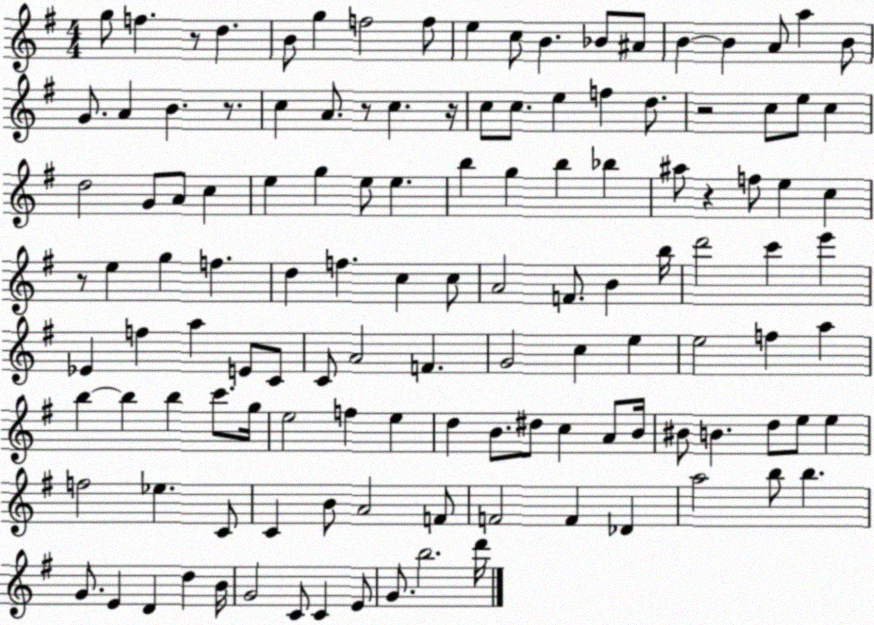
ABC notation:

X:1
T:
M:4/4
L:1/8
K:G
g =f3 z d3 | B g2 =f4 =f | e2 c B3 _B ^A | B2- B2 A a2 B |
G3/2 A2 B3 z3/2 | c2 A3/2 z c3 z/2 | c c3/2 e2 =f2 d3/2 | z4 c e c2 |
d4 G A c2 | e2 g2 e e3 | b2 g2 b2 _b2 | ^a z2 =f e2 c2 |
z e2 g2 =f3 | d2 =f3 c2 c | A4 =F3/2 B2 b/2 | d'4 c'2 e'2 |
_E2 =f2 a2 =E C | C A4 =F3 | G4 c2 e2 | e4 =f2 a2 |
b2- b2 b2 c'3/2 g/2 | e4 =f2 e2 | d2 B3/2 ^d c2 A B/2 | ^B =B3 d e e2 |
=f4 _e3 C | C2 B A4 =F | =F4 =F2 _D2 | a4 b b3 |
G3/2 E2 D2 d2 B/2 | G4 C C2 E | G3/2 b6 d'/2 |]